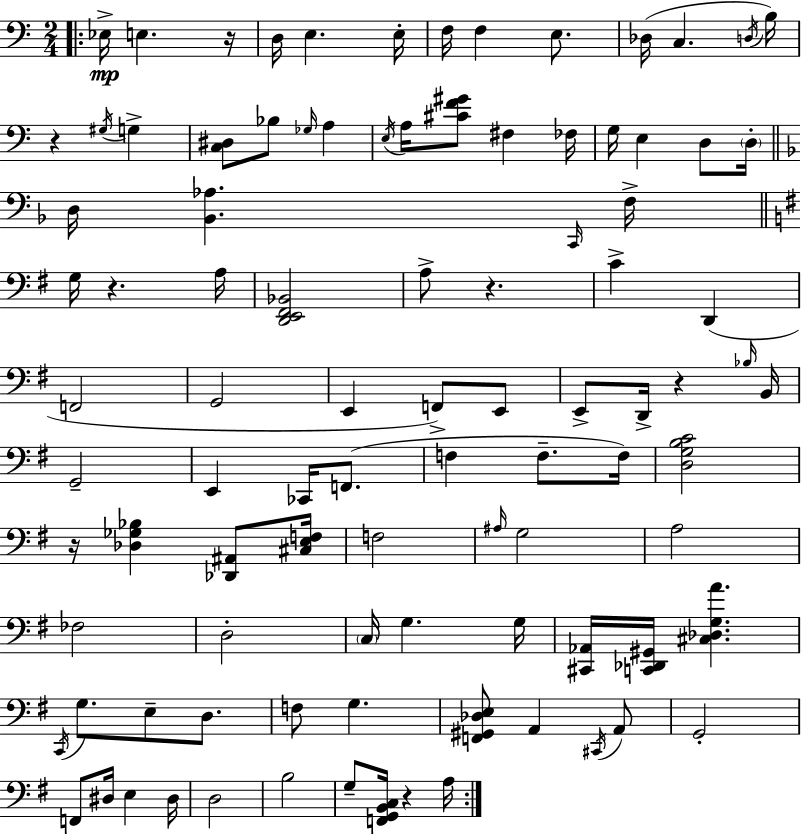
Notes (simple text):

Eb3/s E3/q. R/s D3/s E3/q. E3/s F3/s F3/q E3/e. Db3/s C3/q. {D3/s} B3/s R/q {G#3/s} G3/q [C3,D#3]/e Bb3/e {Gb3/s} A3/q {E3/s} A3/s [C#4,F4,G#4]/e F#3/q Fb3/s G3/s E3/q D3/e D3/s D3/s [Bb2,Ab3]/q. {C2/s} F3/s G3/s R/q. A3/s [D2,E2,F#2,Bb2]/h A3/e R/q. C4/q D2/q F2/h G2/h E2/q F2/e E2/e E2/e D2/s R/q {Bb3/s} B2/s G2/h E2/q Cb2/s F2/e. F3/q F3/e. F3/s [D3,G3,B3,C4]/h R/s [Db3,Gb3,Bb3]/q [Db2,A#2]/e [C#3,E3,F3]/s F3/h {A#3/s} G3/h A3/h Fb3/h D3/h C3/s G3/q. G3/s [C#2,Ab2]/s [C2,Db2,G#2]/s [C#3,Db3,G3,A4]/q. {C2/s} G3/e. E3/e D3/e. F3/e G3/q. [F2,G#2,Db3,E3]/e A2/q {C#2/s} A2/e G2/h F2/e D#3/s E3/q D#3/s D3/h B3/h G3/e [F2,G2,B2,C3]/s R/q A3/s